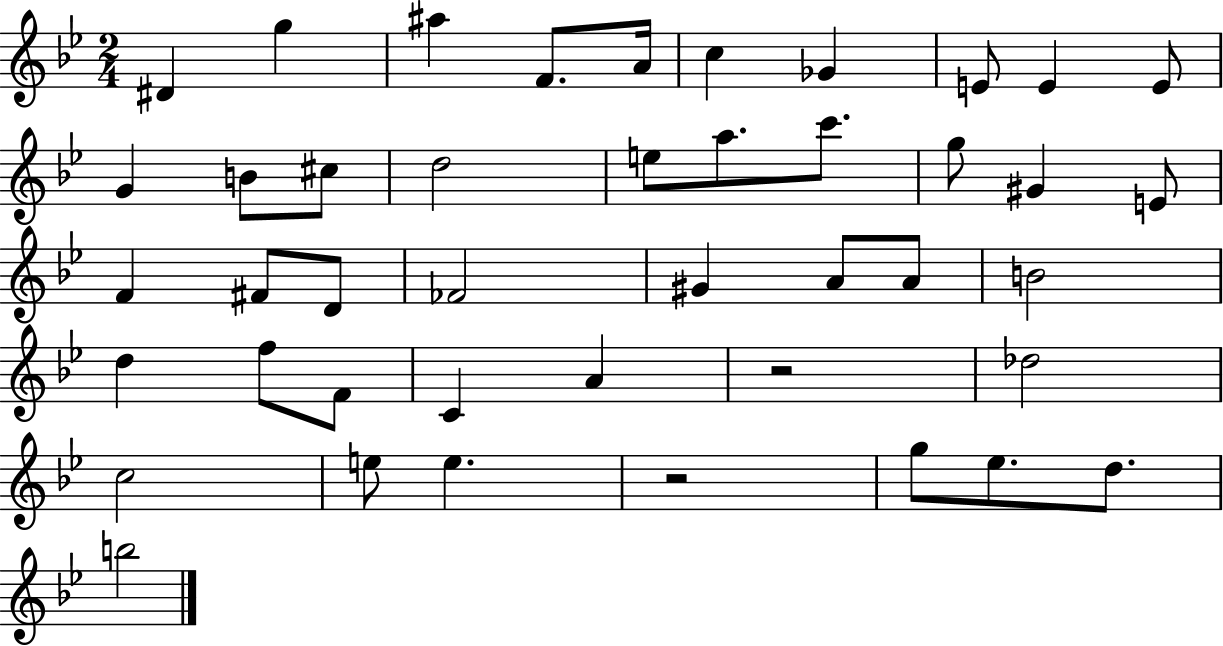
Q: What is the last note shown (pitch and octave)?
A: B5